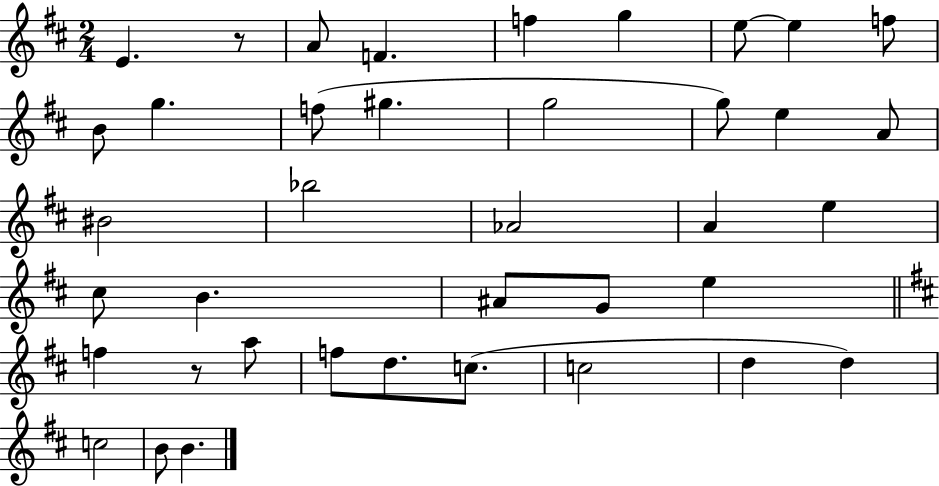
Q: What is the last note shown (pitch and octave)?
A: B4